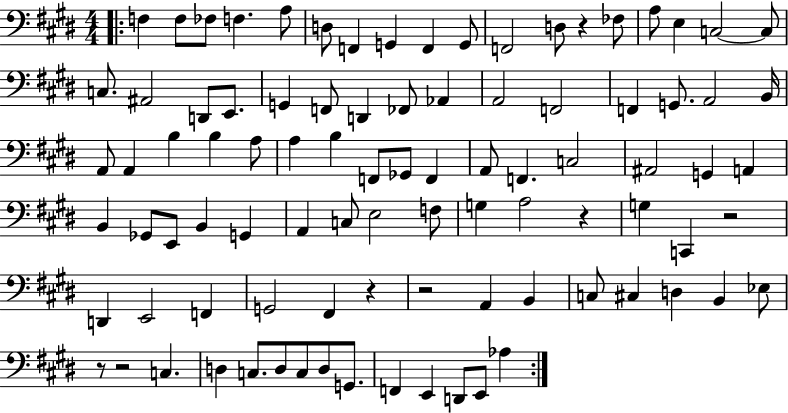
X:1
T:
M:4/4
L:1/8
K:E clef=bass
|: =F,2 =F, _F, =F,3 A, | =D, =F,,2 =G,,2 =F,,2 =G,, | =F,,4 =D, z2 _F, | A, E,2 =C,4- =C, |
=C,3/2 ^A,,4 =D,, E,,3/2 | =G,,2 =F,, =D,,2 _F,, _A,,2 | A,,4 =F,,4 | =F,,2 =G,,3/2 A,,4 B,,/2 |
A,, A,,2 B,2 B,2 A, | A,2 B,2 =F,, _G,, =F,,2 | A,, =F,,3 =C,4 | ^A,,4 =G,,2 =A,,2 |
B,,2 _G,, E,, B,,2 =G,,2 | A,,2 =C, E,4 =F, | =G,2 A,4 z2 | =G,2 =C,,2 z4 |
=D,,2 E,,4 =F,,2 | =G,,4 F,,2 z2 | z4 A,,2 B,,2 | =C, ^C,2 =D,2 B,,2 _E, |
z z4 =C,3 | =D,2 =C,3/2 =D, =C, =D, =G,,3/2 | =F,,2 E,,2 =D,, E,, _A,2 :|